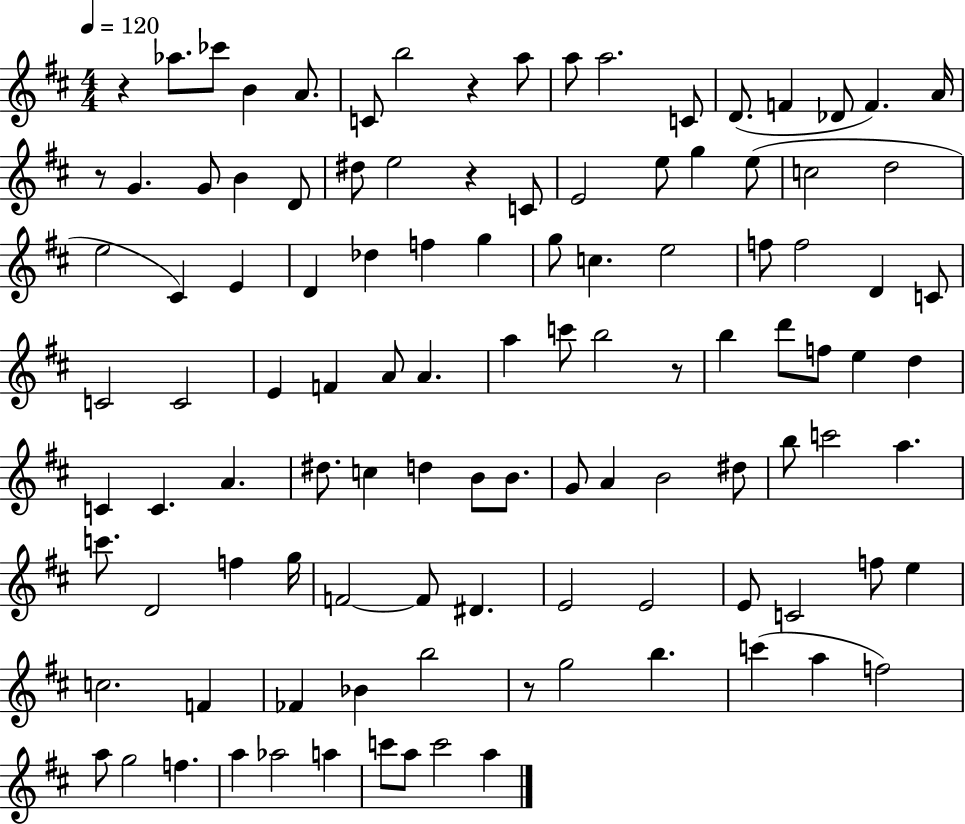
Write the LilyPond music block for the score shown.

{
  \clef treble
  \numericTimeSignature
  \time 4/4
  \key d \major
  \tempo 4 = 120
  r4 aes''8. ces'''8 b'4 a'8. | c'8 b''2 r4 a''8 | a''8 a''2. c'8 | d'8.( f'4 des'8 f'4.) a'16 | \break r8 g'4. g'8 b'4 d'8 | dis''8 e''2 r4 c'8 | e'2 e''8 g''4 e''8( | c''2 d''2 | \break e''2 cis'4) e'4 | d'4 des''4 f''4 g''4 | g''8 c''4. e''2 | f''8 f''2 d'4 c'8 | \break c'2 c'2 | e'4 f'4 a'8 a'4. | a''4 c'''8 b''2 r8 | b''4 d'''8 f''8 e''4 d''4 | \break c'4 c'4. a'4. | dis''8. c''4 d''4 b'8 b'8. | g'8 a'4 b'2 dis''8 | b''8 c'''2 a''4. | \break c'''8. d'2 f''4 g''16 | f'2~ f'8 dis'4. | e'2 e'2 | e'8 c'2 f''8 e''4 | \break c''2. f'4 | fes'4 bes'4 b''2 | r8 g''2 b''4. | c'''4( a''4 f''2) | \break a''8 g''2 f''4. | a''4 aes''2 a''4 | c'''8 a''8 c'''2 a''4 | \bar "|."
}